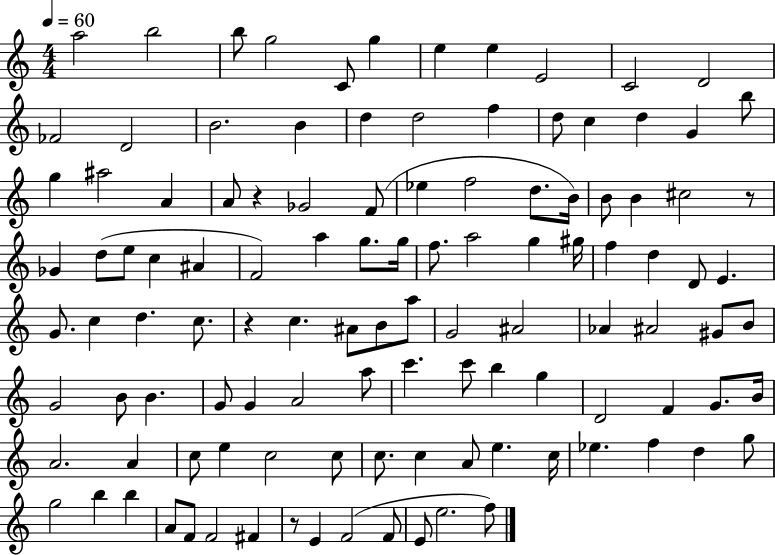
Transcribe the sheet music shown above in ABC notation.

X:1
T:
M:4/4
L:1/8
Q:1/4=60
K:C
a4 b4 | b g4 C g2 | e2 e2 E4 | C4 D4 |
_F4 D4 | B6 B2 | d2 d4 f2 | d c2 d2 G2 b |
g2 ^a4 =A2 | A z2 _G4 (F | _e2 f4 d3/2 B/2) | B B2 ^c4 z |
_G2 (d e c2 ^A2 | F4) a2 g3/2 g/2 | f3/2 a4 g2 ^g/2 | f2 d2 D E3 |
G3/2 c2 d3 c3/2 | z2 c3 ^A B =a | G4 ^A4 | _A2 ^A4 ^G B |
G4 B B3 | G G2 A4 a | c'3 c' b2 g2 | D4 F2 G3/2 B/2 |
A6 A2 | c e2 c4 c | c3/2 c2 A e3 c/2 | _e3 f2 d2 g |
g4 b2 b2 | A F F4 ^F2 | z E2 (F4 F | E e6 f) |]